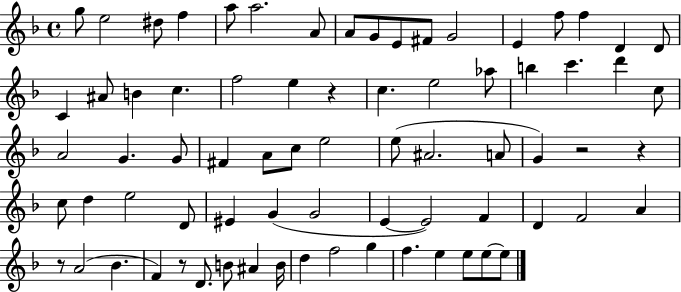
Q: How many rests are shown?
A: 5